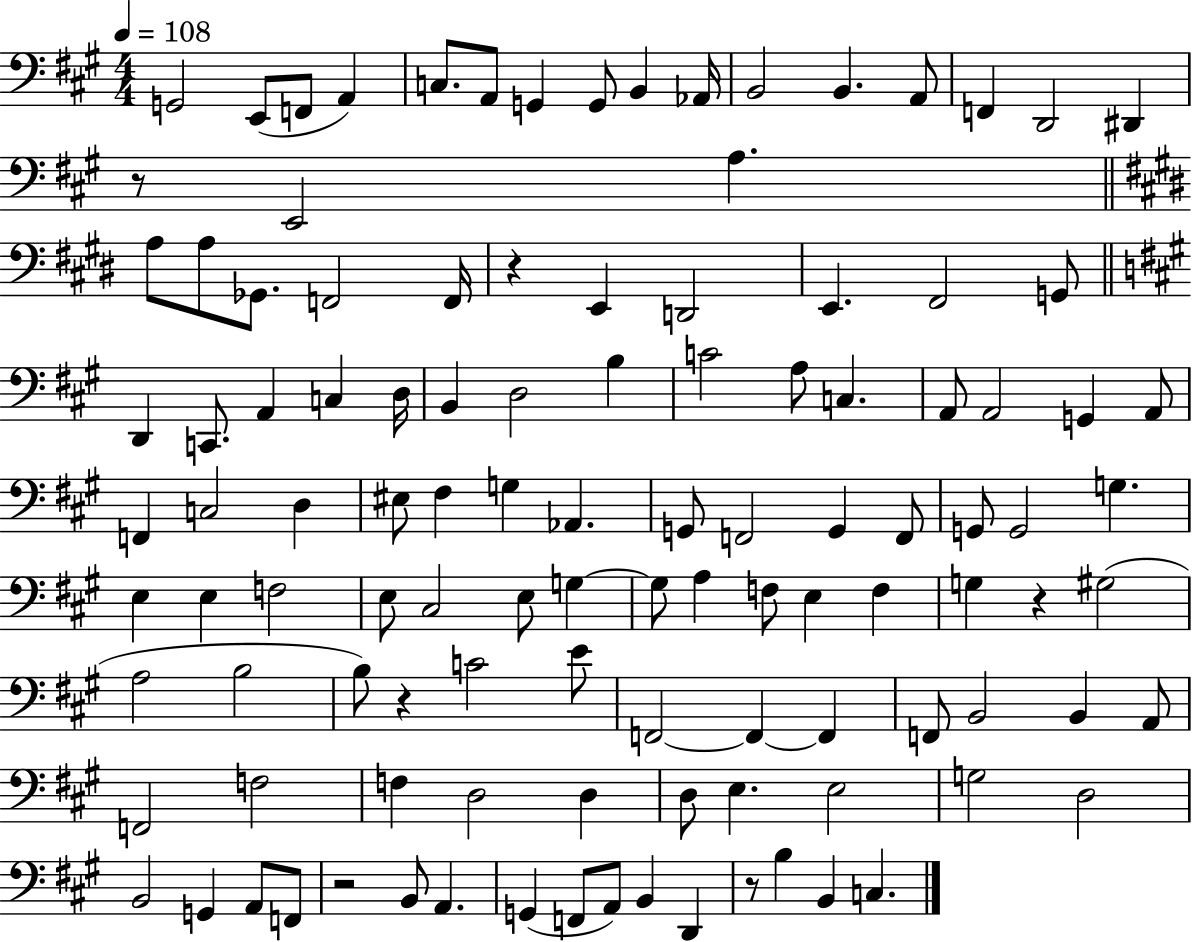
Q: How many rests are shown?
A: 6